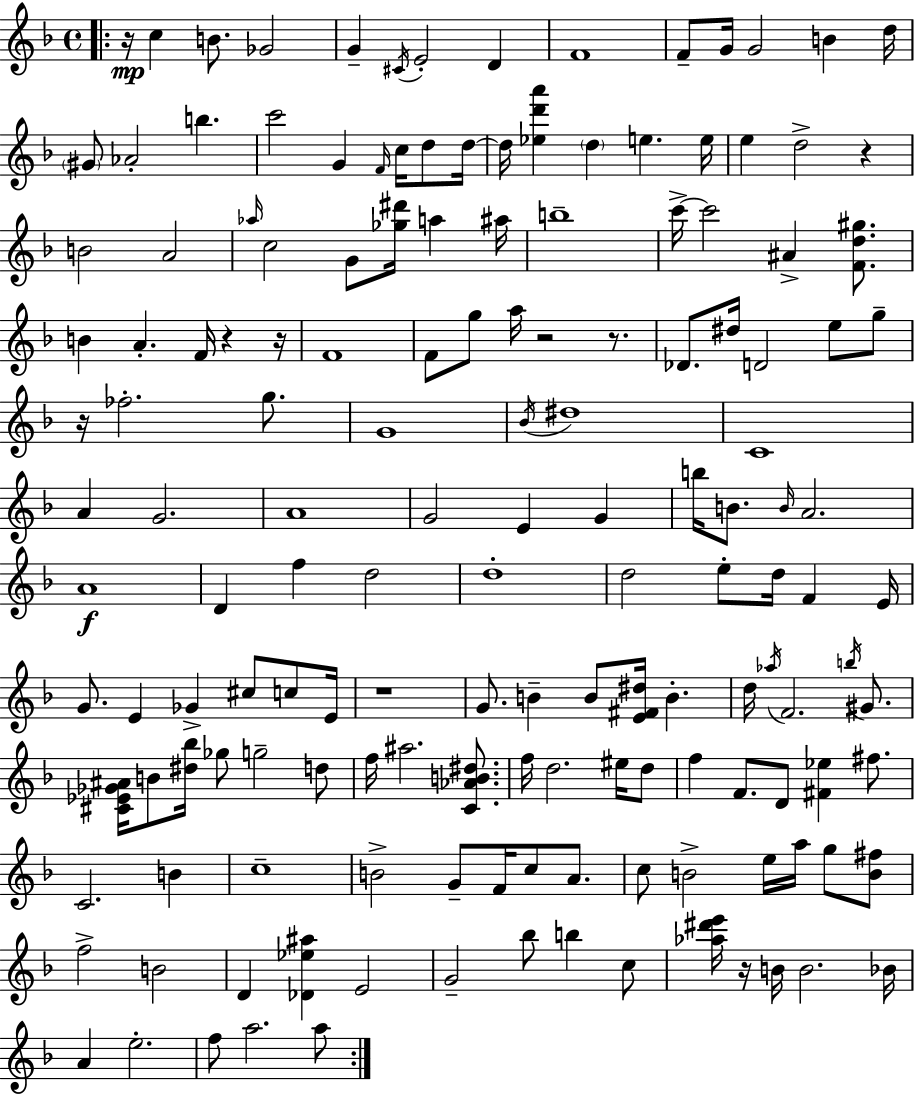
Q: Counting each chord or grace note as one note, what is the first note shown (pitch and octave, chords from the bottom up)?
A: C5